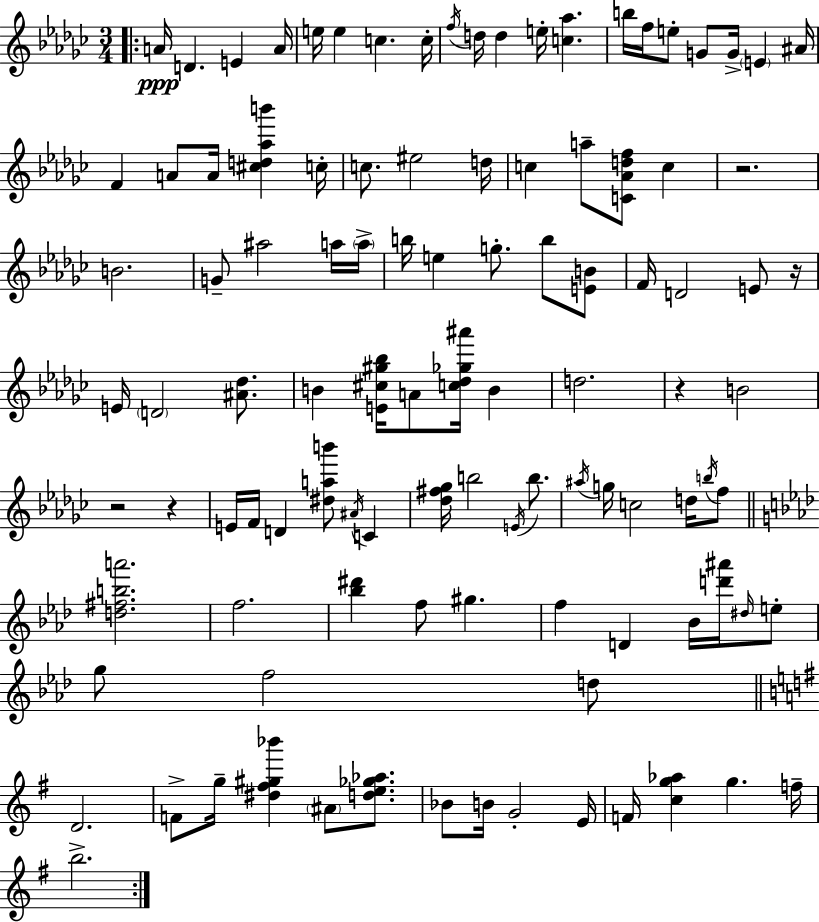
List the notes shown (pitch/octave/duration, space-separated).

A4/s D4/q. E4/q A4/s E5/s E5/q C5/q. C5/s {F5/s} D5/s D5/q E5/s [C5,Ab5]/q. B5/s F5/s E5/e G4/e G4/s E4/q A#4/s F4/q A4/e A4/s [C#5,D5,Ab5,B6]/q C5/s C5/e. E#5/h D5/s C5/q A5/e [C4,Ab4,D5,F5]/e C5/q R/h. B4/h. G4/e A#5/h A5/s A5/s B5/s E5/q G5/e. B5/e [E4,B4]/e F4/s D4/h E4/e R/s E4/s D4/h [A#4,Db5]/e. B4/q [E4,C#5,G#5,Bb5]/s A4/e [C5,Db5,Gb5,A#6]/s B4/q D5/h. R/q B4/h R/h R/q E4/s F4/s D4/q [D#5,A5,B6]/e {A#4/s} C4/q [Db5,F#5,Gb5]/s B5/h {E4/s} B5/e. {A#5/s} G5/s C5/h D5/s {B5/s} F5/e [D5,F#5,B5,A6]/h. F5/h. [Bb5,D#6]/q F5/e G#5/q. F5/q D4/q Bb4/s [D6,A#6]/s {D#5/s} E5/e G5/e F5/h D5/e D4/h. F4/e G5/s [D#5,F#5,G#5,Bb6]/q A#4/e [D5,E5,Gb5,Ab5]/e. Bb4/e B4/s G4/h E4/s F4/s [C5,G5,Ab5]/q G5/q. F5/s B5/h.